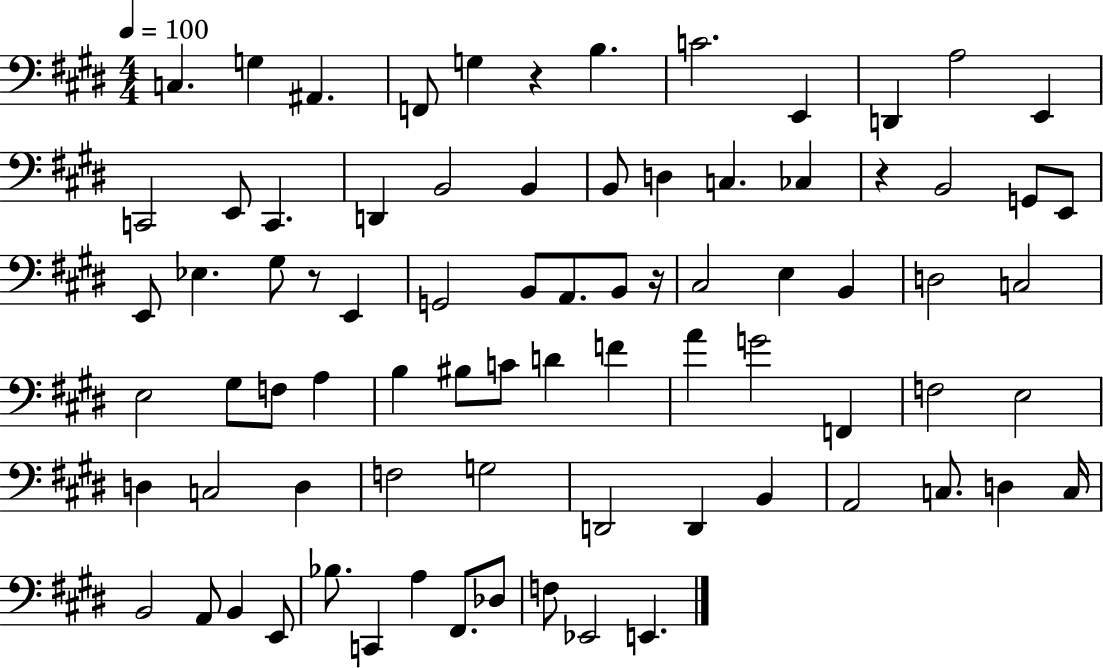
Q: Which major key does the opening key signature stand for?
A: E major